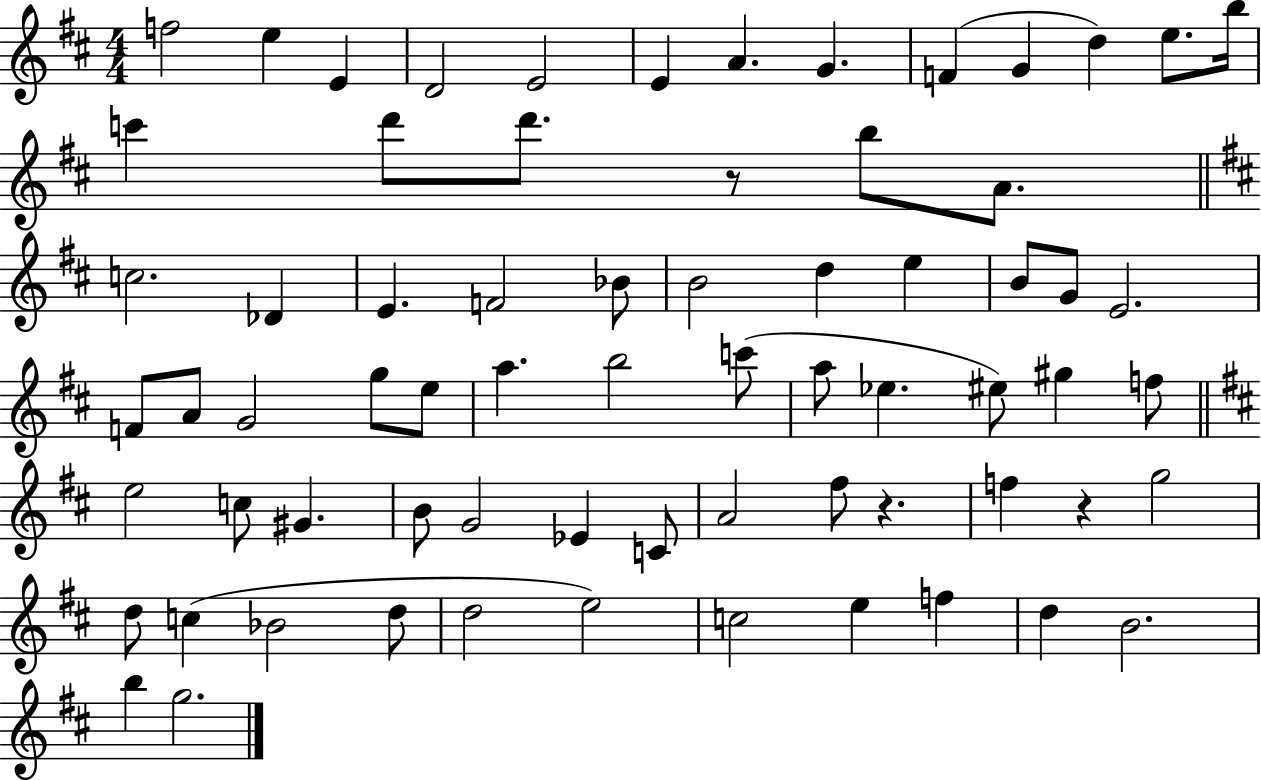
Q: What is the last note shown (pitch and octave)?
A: G5